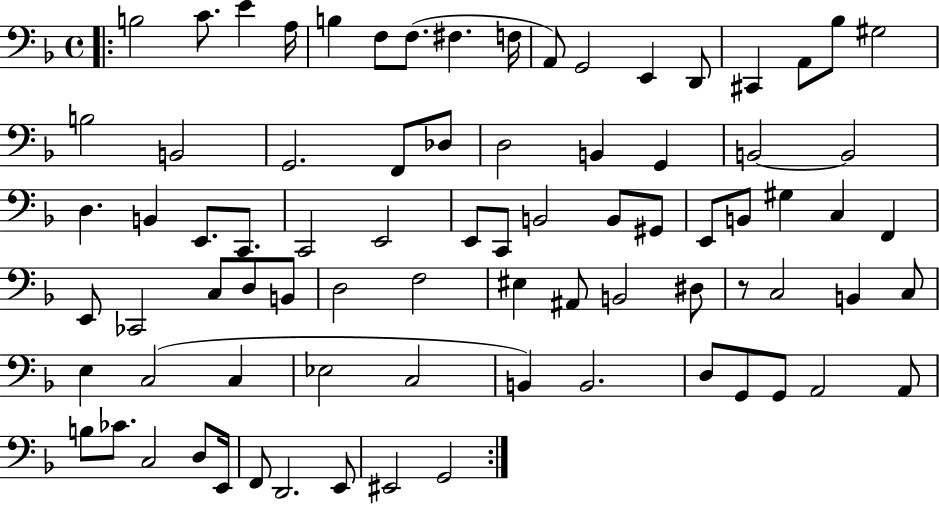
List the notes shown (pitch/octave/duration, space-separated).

B3/h C4/e. E4/q A3/s B3/q F3/e F3/e. F#3/q. F3/s A2/e G2/h E2/q D2/e C#2/q A2/e Bb3/e G#3/h B3/h B2/h G2/h. F2/e Db3/e D3/h B2/q G2/q B2/h B2/h D3/q. B2/q E2/e. C2/e. C2/h E2/h E2/e C2/e B2/h B2/e G#2/e E2/e B2/e G#3/q C3/q F2/q E2/e Cb2/h C3/e D3/e B2/e D3/h F3/h E#3/q A#2/e B2/h D#3/e R/e C3/h B2/q C3/e E3/q C3/h C3/q Eb3/h C3/h B2/q B2/h. D3/e G2/e G2/e A2/h A2/e B3/e Cb4/e. C3/h D3/e E2/s F2/e D2/h. E2/e E#2/h G2/h